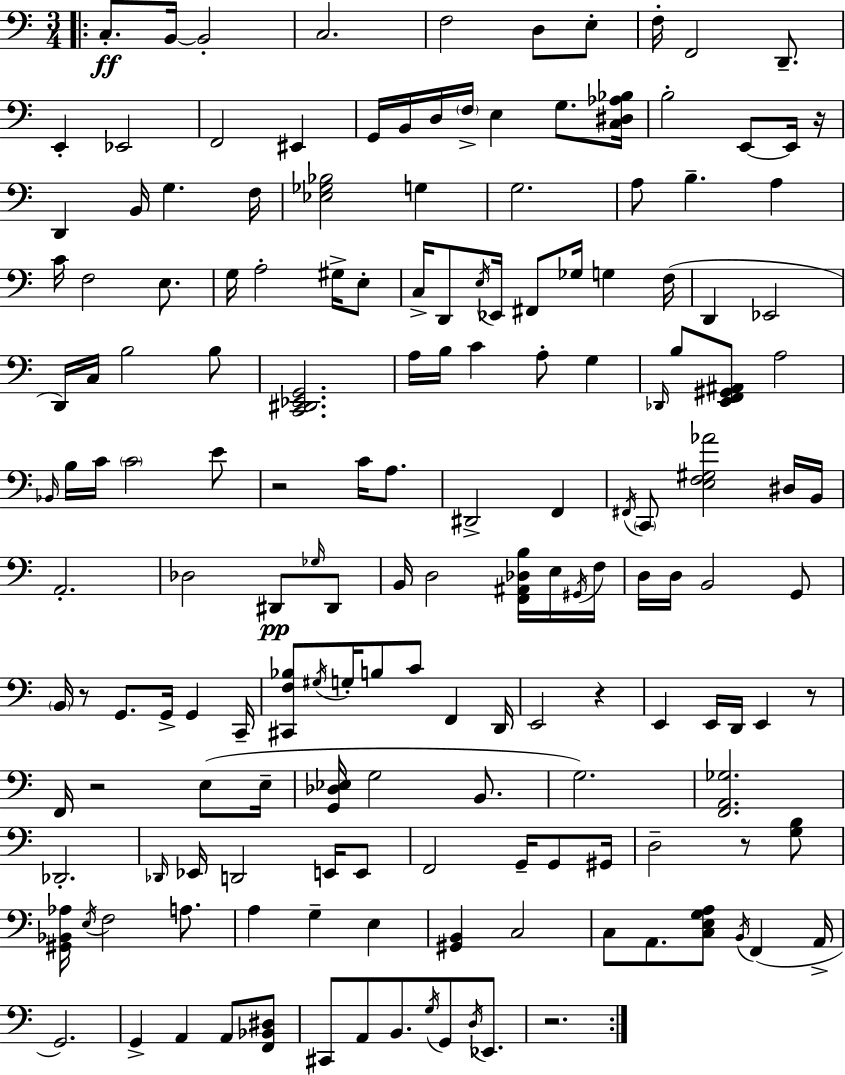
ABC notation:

X:1
T:
M:3/4
L:1/8
K:C clef=bass
|: !ff!.C,3/2 B,,/2- .B,,4 | C,6 | F,4 D, .E, | .F,/2 F,,4 !tenuto!D,,3/2 |
.E,,2 _E,,4 | F,,4 ^E,,2 | G,,/2 B,,/2 D,/2 !accent!F,/2 E,2 G,3/2 [C,^D,_A,_B,]/2 | .B,4 E,,- E,,/2 z/2 |
D,,2 B,,/2 G,3 F,/2 | [_E,_G,_B,]4 =G,2 | G,6 | A, !tenuto!B,3 A,2 |
C/2 F,4 E,3/2 | G,/2 .A,4 !accent!^G,/2 .E, | !accent!C,/2 D,, {/E,/2} _E,,/2 ^F,, _G,/2 =G,2 (=F,/2 | D,,2 _E,,4 |
D,,/2) C,/2 B,4 B, | [C,,^D,,_E,,G,,]6 | A,/2 B,/2 C2 .A, G,2 | {_D,,/2} B, [E,,F,,^G,,^A,,] =A,4 |
{_B,,/2} =B,/2 C/2 C4 E | z4 C/2 A,3/2 | !accent!^D,,4 F,,2 | {/^F,,/2} C,, [E,=F,^G,_A]4 ^D,/2 B,,/2 |
.A,,6 | _D,4 !pp!^D,, {_G,/2} ^D,, | B,,/2 D,4 [F,,^A,,_D,B,]/2 E,/2 {/^G,,/2} F,/2 | D,/2 D,/2 B,,4 G,, |
B,,/2 z G,,3/2 !accent!G,,/2 G,,2 !tenuto!C,,/2 | [^C,,F,_B,] {/^G,/2} .=G,/2 =B, =C F,,2 D,,/2 | E,,4 z2 | E,,2 E,,/2 D,,/2 E,,2 z |
F,,/2 z4 (E, !tenuto!E,/2 | [G,,_D,_E,]/2 G,4 B,,3/2 | G,6) | [F,,A,,_G,]6 |
._D,,6 | {_D,,/2} _E,,/2 =D,,4 =E,,/2 =E,, | F,,4 !tenuto!G,,/2 G,, ^G,,/2 | !tenuto!D,4 z [G,B,] |
[^G,,_B,,_A,]/2 {/E,/2} F,4 =A,3/2 | A,2 !tenuto!G,2 E,2 | [^G,,B,,]2 C,4 | C, A,,3/2 [C,E,G,A,] {/B,,/2} (F,,2 !accent!A,,/2 |
G,,6) | !accent!G,,2 A,,2 A,, [F,,_B,,^D,] | ^C,, A,, B,,3/2 {/G,/2} G,, {/D,/2} _E,,3/2 | z6 :|